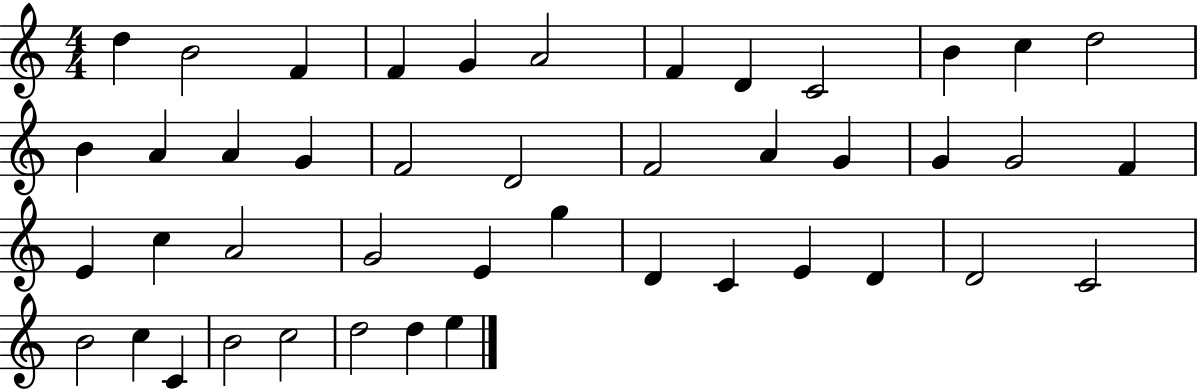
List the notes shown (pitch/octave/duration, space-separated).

D5/q B4/h F4/q F4/q G4/q A4/h F4/q D4/q C4/h B4/q C5/q D5/h B4/q A4/q A4/q G4/q F4/h D4/h F4/h A4/q G4/q G4/q G4/h F4/q E4/q C5/q A4/h G4/h E4/q G5/q D4/q C4/q E4/q D4/q D4/h C4/h B4/h C5/q C4/q B4/h C5/h D5/h D5/q E5/q